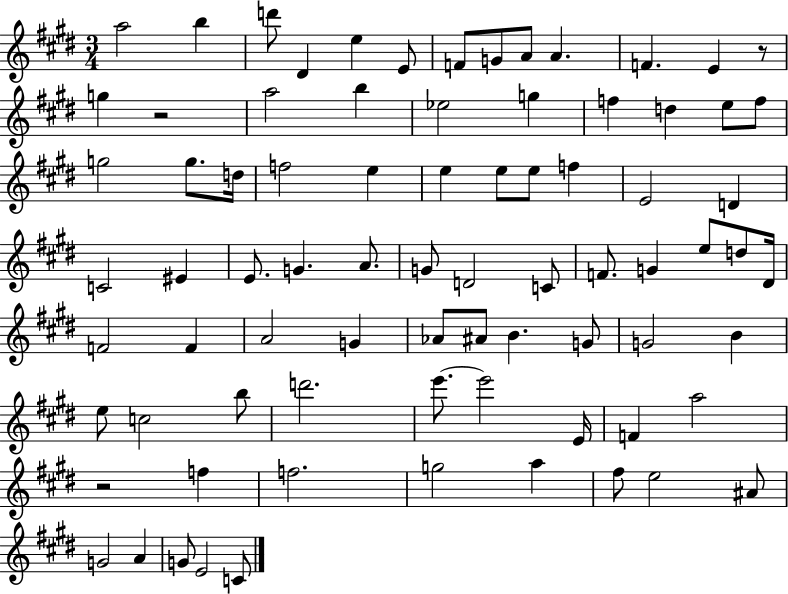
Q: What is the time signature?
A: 3/4